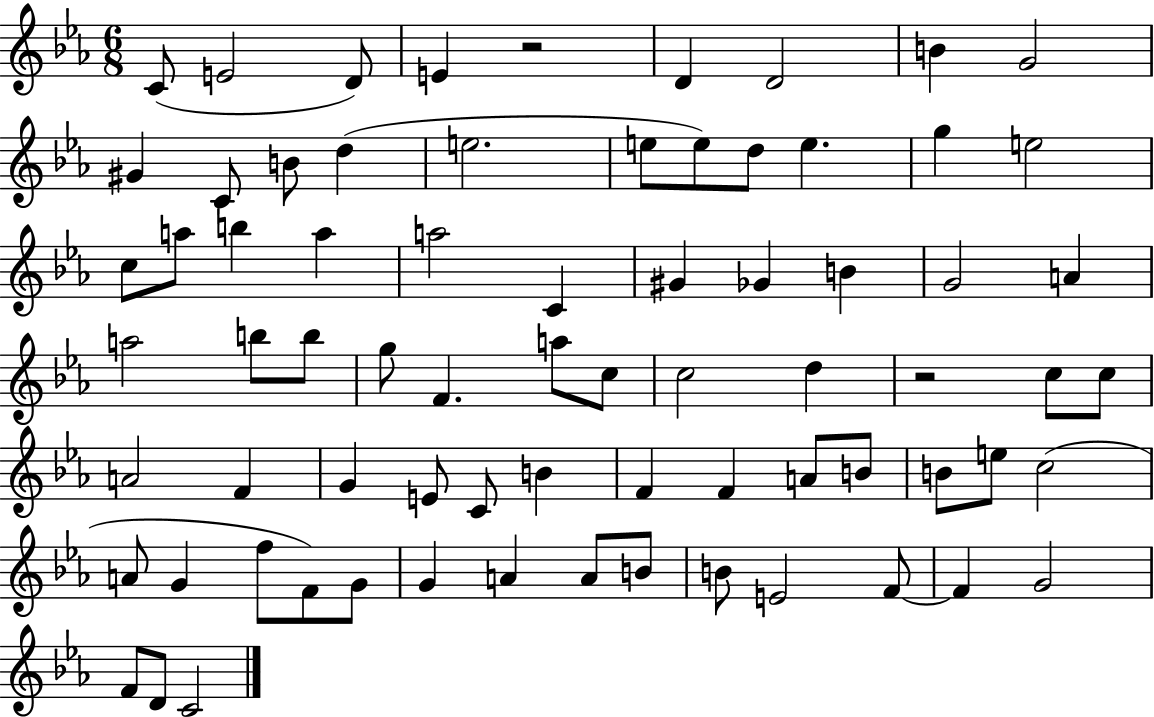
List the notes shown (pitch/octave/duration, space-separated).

C4/e E4/h D4/e E4/q R/h D4/q D4/h B4/q G4/h G#4/q C4/e B4/e D5/q E5/h. E5/e E5/e D5/e E5/q. G5/q E5/h C5/e A5/e B5/q A5/q A5/h C4/q G#4/q Gb4/q B4/q G4/h A4/q A5/h B5/e B5/e G5/e F4/q. A5/e C5/e C5/h D5/q R/h C5/e C5/e A4/h F4/q G4/q E4/e C4/e B4/q F4/q F4/q A4/e B4/e B4/e E5/e C5/h A4/e G4/q F5/e F4/e G4/e G4/q A4/q A4/e B4/e B4/e E4/h F4/e F4/q G4/h F4/e D4/e C4/h